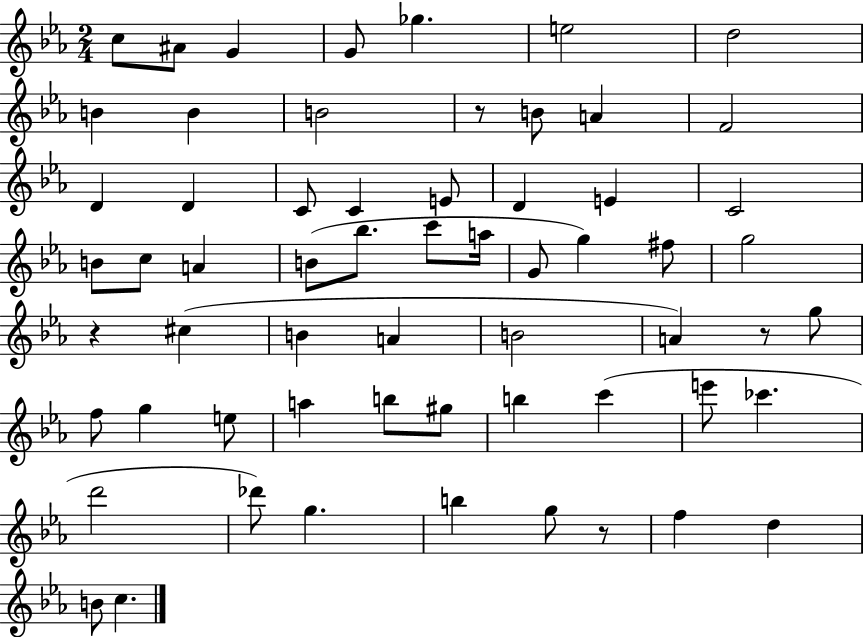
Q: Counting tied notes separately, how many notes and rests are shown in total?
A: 61